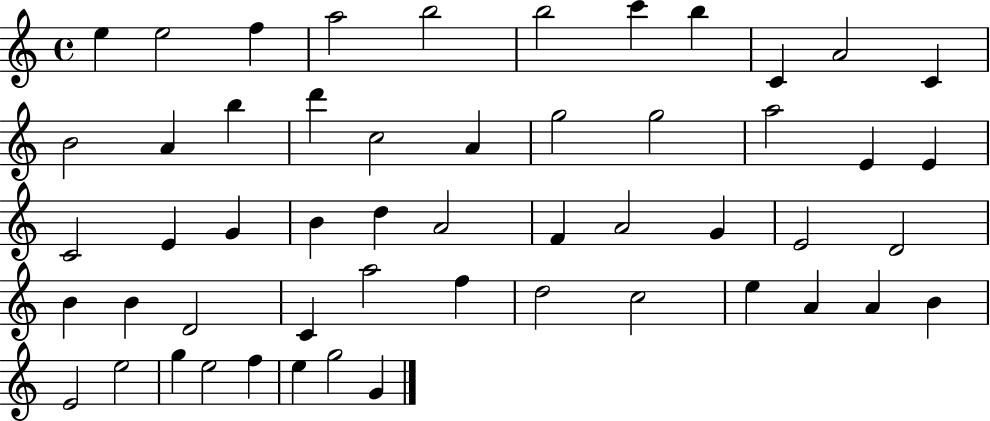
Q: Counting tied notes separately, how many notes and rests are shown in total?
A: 53